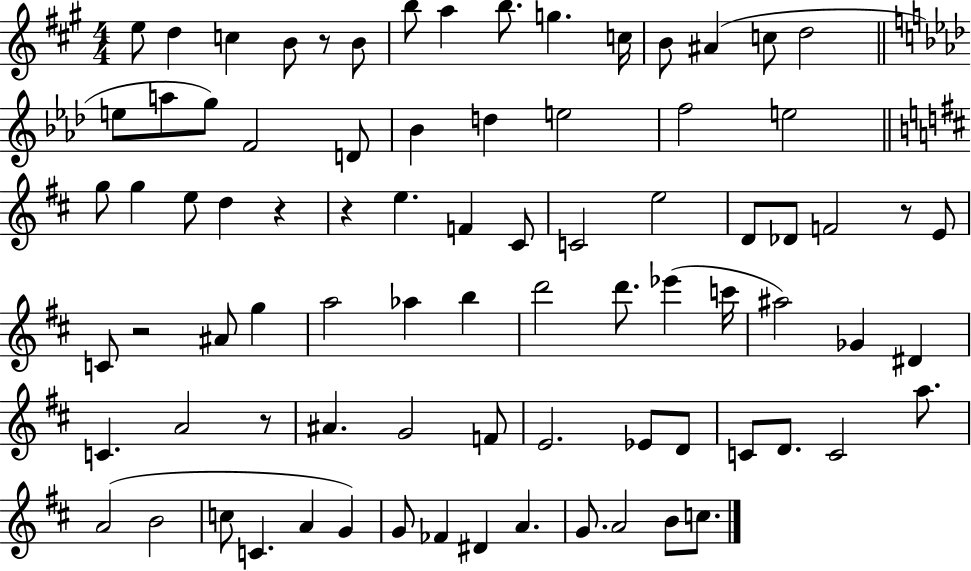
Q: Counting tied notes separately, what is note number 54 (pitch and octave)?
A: G4